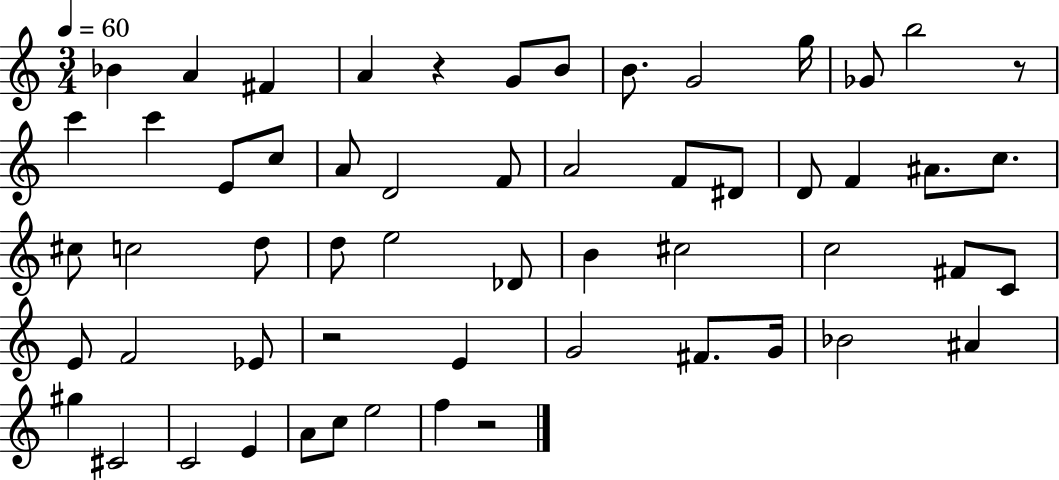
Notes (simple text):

Bb4/q A4/q F#4/q A4/q R/q G4/e B4/e B4/e. G4/h G5/s Gb4/e B5/h R/e C6/q C6/q E4/e C5/e A4/e D4/h F4/e A4/h F4/e D#4/e D4/e F4/q A#4/e. C5/e. C#5/e C5/h D5/e D5/e E5/h Db4/e B4/q C#5/h C5/h F#4/e C4/e E4/e F4/h Eb4/e R/h E4/q G4/h F#4/e. G4/s Bb4/h A#4/q G#5/q C#4/h C4/h E4/q A4/e C5/e E5/h F5/q R/h